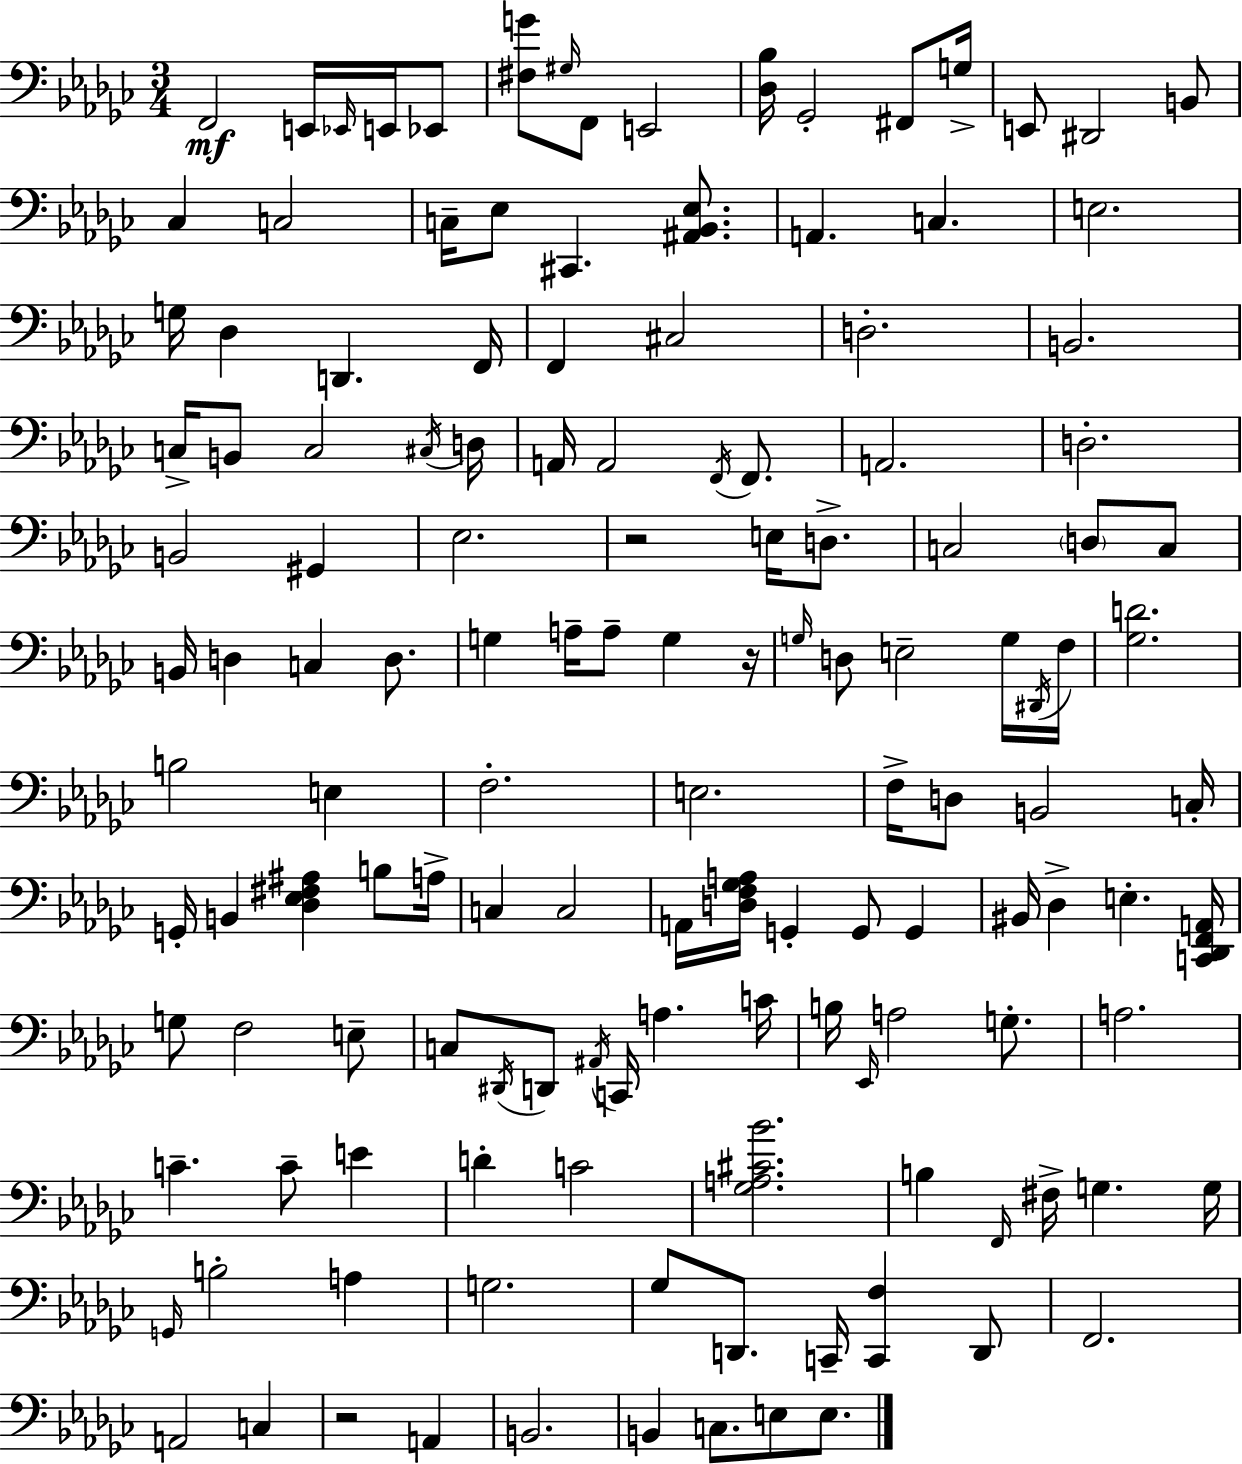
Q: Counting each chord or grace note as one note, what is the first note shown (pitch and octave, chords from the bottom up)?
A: F2